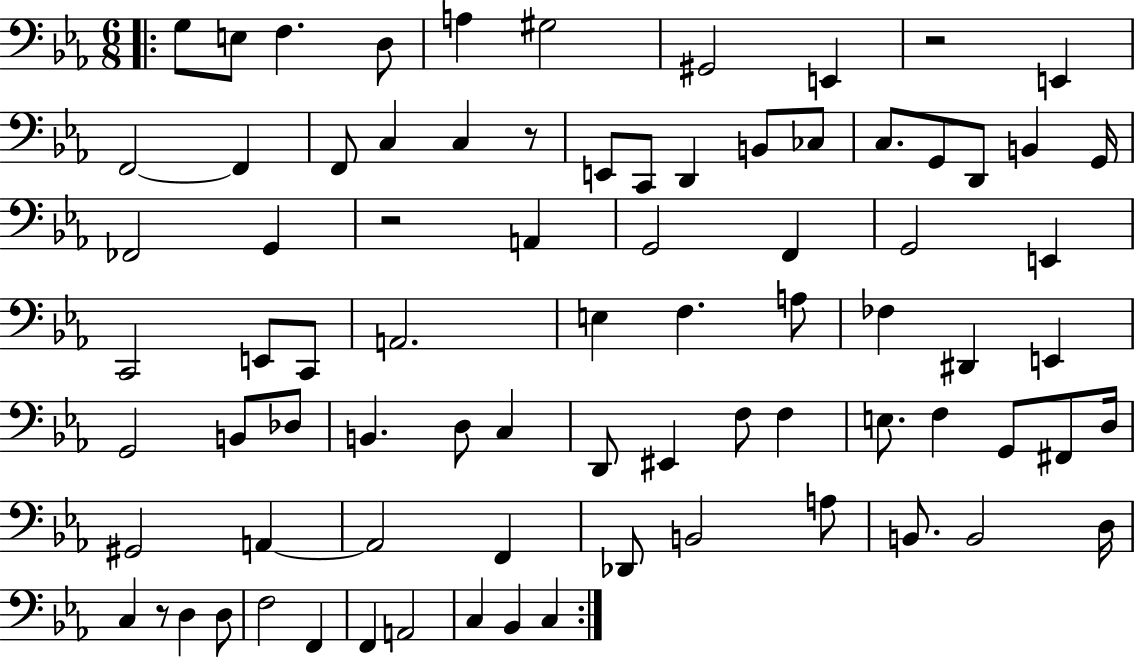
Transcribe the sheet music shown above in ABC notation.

X:1
T:
M:6/8
L:1/8
K:Eb clef=bass
|: G, =E, F,3 D, | =A,2 ^G,4 | ^G,,4 =E,,2 | z4 =E,,2 |
F,,4- F,,2 | F,, C,2 C,2 z | =E,, C,, D,,2 =B,, _C, | C,3/2 G,, D,, =B,,2 G,,/2 |
_F,,4 G,,2 | z4 =A,,2 | G,,4 F,,2 | G,,4 =E,,2 |
C,,4 =E,, C,, | =A,,6 | =E,2 F,3 =A, | _F,2 ^D,,2 =E,,2 |
G,,4 =B,, _D, | =B,,3 D, C,2 | D,, ^E,,2 F, F,2 | =E,3/2 F,2 G,, ^F,, D,/2 |
^G,,4 =A,,2- | =A,,4 F,,2 | _D,, =B,,4 =A, | =B,,3/2 =B,,4 D,/2 |
C,2 z D,2 D, | F,4 F,,2 | F,,2 =A,,4 | C,2 B,,2 C,2 :|